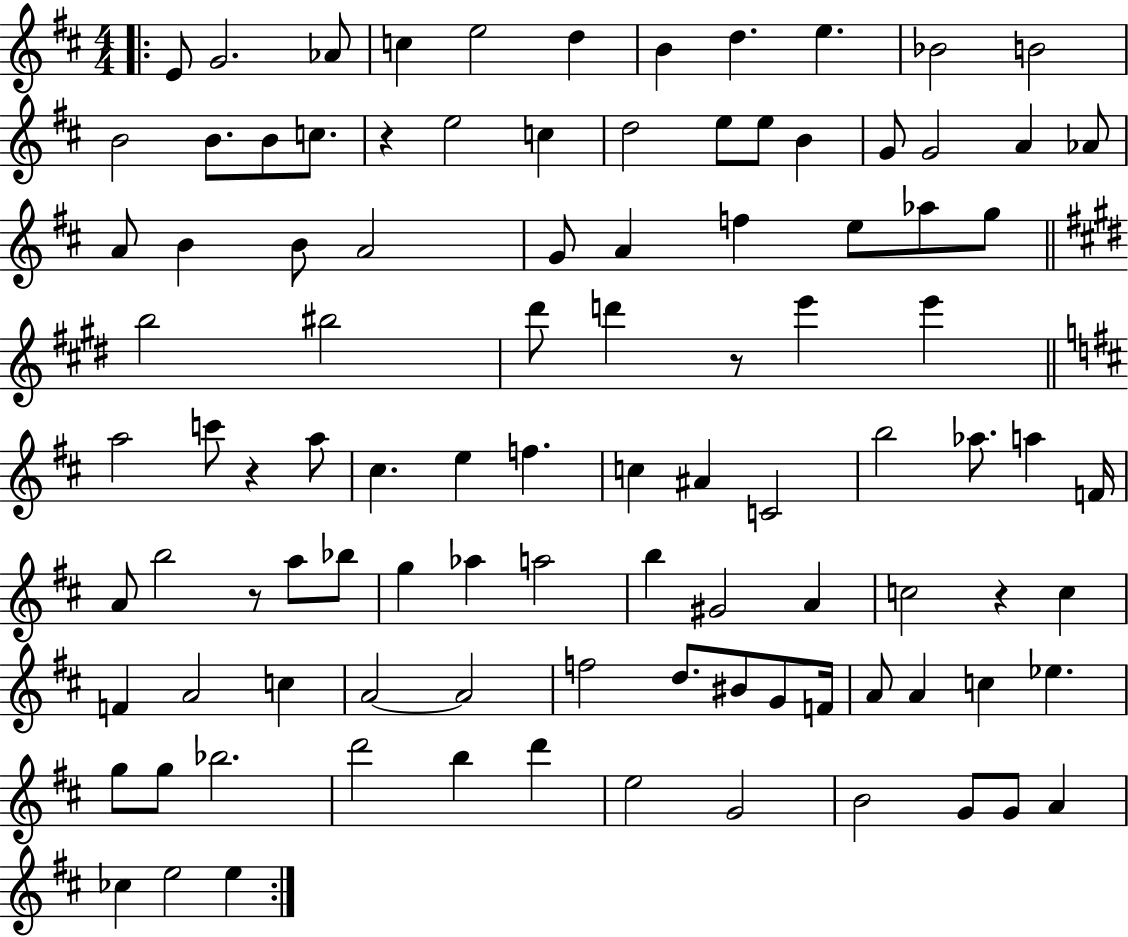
X:1
T:
M:4/4
L:1/8
K:D
|: E G6 _A | =c2 e4 d2 | B2 d3 e3 | _B4 =B4 |
B4 B3/2 B =c3/2 | z2 e4 =c2 | d4 e e B2 | G G4 A2 _A |
A B2 B A4 | G A2 =f2 e _a g ||
K:E
b4 ^b4 | d' =d'2 z e'2 e'2 ||
K:D
a4 =c' z2 a | c3 e2 =f3 | =c2 ^A2 =C4 | b4 _a3/2 =a2 =F/2 |
A b4 z a _b | g2 _a2 =a4 | b2 ^G4 A2 | =c4 z2 =c2 |
=F2 A4 =c2 | A4- A4 | =f4 d3/2 ^B G =F/2 | A A2 =c2 _e3 |
g g _b6 | d'4 b2 d'2 | e4 G4 | B4 G G A2 |
_c2 e4 e2 :|